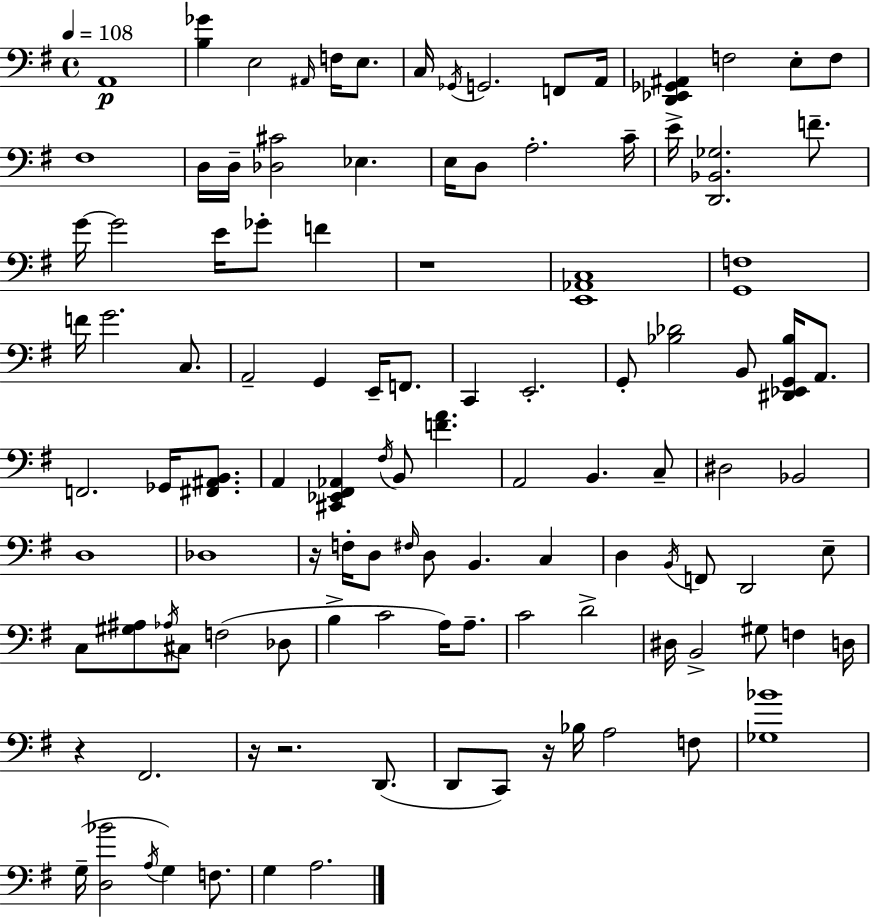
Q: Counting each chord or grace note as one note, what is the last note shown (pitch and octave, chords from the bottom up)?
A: A3